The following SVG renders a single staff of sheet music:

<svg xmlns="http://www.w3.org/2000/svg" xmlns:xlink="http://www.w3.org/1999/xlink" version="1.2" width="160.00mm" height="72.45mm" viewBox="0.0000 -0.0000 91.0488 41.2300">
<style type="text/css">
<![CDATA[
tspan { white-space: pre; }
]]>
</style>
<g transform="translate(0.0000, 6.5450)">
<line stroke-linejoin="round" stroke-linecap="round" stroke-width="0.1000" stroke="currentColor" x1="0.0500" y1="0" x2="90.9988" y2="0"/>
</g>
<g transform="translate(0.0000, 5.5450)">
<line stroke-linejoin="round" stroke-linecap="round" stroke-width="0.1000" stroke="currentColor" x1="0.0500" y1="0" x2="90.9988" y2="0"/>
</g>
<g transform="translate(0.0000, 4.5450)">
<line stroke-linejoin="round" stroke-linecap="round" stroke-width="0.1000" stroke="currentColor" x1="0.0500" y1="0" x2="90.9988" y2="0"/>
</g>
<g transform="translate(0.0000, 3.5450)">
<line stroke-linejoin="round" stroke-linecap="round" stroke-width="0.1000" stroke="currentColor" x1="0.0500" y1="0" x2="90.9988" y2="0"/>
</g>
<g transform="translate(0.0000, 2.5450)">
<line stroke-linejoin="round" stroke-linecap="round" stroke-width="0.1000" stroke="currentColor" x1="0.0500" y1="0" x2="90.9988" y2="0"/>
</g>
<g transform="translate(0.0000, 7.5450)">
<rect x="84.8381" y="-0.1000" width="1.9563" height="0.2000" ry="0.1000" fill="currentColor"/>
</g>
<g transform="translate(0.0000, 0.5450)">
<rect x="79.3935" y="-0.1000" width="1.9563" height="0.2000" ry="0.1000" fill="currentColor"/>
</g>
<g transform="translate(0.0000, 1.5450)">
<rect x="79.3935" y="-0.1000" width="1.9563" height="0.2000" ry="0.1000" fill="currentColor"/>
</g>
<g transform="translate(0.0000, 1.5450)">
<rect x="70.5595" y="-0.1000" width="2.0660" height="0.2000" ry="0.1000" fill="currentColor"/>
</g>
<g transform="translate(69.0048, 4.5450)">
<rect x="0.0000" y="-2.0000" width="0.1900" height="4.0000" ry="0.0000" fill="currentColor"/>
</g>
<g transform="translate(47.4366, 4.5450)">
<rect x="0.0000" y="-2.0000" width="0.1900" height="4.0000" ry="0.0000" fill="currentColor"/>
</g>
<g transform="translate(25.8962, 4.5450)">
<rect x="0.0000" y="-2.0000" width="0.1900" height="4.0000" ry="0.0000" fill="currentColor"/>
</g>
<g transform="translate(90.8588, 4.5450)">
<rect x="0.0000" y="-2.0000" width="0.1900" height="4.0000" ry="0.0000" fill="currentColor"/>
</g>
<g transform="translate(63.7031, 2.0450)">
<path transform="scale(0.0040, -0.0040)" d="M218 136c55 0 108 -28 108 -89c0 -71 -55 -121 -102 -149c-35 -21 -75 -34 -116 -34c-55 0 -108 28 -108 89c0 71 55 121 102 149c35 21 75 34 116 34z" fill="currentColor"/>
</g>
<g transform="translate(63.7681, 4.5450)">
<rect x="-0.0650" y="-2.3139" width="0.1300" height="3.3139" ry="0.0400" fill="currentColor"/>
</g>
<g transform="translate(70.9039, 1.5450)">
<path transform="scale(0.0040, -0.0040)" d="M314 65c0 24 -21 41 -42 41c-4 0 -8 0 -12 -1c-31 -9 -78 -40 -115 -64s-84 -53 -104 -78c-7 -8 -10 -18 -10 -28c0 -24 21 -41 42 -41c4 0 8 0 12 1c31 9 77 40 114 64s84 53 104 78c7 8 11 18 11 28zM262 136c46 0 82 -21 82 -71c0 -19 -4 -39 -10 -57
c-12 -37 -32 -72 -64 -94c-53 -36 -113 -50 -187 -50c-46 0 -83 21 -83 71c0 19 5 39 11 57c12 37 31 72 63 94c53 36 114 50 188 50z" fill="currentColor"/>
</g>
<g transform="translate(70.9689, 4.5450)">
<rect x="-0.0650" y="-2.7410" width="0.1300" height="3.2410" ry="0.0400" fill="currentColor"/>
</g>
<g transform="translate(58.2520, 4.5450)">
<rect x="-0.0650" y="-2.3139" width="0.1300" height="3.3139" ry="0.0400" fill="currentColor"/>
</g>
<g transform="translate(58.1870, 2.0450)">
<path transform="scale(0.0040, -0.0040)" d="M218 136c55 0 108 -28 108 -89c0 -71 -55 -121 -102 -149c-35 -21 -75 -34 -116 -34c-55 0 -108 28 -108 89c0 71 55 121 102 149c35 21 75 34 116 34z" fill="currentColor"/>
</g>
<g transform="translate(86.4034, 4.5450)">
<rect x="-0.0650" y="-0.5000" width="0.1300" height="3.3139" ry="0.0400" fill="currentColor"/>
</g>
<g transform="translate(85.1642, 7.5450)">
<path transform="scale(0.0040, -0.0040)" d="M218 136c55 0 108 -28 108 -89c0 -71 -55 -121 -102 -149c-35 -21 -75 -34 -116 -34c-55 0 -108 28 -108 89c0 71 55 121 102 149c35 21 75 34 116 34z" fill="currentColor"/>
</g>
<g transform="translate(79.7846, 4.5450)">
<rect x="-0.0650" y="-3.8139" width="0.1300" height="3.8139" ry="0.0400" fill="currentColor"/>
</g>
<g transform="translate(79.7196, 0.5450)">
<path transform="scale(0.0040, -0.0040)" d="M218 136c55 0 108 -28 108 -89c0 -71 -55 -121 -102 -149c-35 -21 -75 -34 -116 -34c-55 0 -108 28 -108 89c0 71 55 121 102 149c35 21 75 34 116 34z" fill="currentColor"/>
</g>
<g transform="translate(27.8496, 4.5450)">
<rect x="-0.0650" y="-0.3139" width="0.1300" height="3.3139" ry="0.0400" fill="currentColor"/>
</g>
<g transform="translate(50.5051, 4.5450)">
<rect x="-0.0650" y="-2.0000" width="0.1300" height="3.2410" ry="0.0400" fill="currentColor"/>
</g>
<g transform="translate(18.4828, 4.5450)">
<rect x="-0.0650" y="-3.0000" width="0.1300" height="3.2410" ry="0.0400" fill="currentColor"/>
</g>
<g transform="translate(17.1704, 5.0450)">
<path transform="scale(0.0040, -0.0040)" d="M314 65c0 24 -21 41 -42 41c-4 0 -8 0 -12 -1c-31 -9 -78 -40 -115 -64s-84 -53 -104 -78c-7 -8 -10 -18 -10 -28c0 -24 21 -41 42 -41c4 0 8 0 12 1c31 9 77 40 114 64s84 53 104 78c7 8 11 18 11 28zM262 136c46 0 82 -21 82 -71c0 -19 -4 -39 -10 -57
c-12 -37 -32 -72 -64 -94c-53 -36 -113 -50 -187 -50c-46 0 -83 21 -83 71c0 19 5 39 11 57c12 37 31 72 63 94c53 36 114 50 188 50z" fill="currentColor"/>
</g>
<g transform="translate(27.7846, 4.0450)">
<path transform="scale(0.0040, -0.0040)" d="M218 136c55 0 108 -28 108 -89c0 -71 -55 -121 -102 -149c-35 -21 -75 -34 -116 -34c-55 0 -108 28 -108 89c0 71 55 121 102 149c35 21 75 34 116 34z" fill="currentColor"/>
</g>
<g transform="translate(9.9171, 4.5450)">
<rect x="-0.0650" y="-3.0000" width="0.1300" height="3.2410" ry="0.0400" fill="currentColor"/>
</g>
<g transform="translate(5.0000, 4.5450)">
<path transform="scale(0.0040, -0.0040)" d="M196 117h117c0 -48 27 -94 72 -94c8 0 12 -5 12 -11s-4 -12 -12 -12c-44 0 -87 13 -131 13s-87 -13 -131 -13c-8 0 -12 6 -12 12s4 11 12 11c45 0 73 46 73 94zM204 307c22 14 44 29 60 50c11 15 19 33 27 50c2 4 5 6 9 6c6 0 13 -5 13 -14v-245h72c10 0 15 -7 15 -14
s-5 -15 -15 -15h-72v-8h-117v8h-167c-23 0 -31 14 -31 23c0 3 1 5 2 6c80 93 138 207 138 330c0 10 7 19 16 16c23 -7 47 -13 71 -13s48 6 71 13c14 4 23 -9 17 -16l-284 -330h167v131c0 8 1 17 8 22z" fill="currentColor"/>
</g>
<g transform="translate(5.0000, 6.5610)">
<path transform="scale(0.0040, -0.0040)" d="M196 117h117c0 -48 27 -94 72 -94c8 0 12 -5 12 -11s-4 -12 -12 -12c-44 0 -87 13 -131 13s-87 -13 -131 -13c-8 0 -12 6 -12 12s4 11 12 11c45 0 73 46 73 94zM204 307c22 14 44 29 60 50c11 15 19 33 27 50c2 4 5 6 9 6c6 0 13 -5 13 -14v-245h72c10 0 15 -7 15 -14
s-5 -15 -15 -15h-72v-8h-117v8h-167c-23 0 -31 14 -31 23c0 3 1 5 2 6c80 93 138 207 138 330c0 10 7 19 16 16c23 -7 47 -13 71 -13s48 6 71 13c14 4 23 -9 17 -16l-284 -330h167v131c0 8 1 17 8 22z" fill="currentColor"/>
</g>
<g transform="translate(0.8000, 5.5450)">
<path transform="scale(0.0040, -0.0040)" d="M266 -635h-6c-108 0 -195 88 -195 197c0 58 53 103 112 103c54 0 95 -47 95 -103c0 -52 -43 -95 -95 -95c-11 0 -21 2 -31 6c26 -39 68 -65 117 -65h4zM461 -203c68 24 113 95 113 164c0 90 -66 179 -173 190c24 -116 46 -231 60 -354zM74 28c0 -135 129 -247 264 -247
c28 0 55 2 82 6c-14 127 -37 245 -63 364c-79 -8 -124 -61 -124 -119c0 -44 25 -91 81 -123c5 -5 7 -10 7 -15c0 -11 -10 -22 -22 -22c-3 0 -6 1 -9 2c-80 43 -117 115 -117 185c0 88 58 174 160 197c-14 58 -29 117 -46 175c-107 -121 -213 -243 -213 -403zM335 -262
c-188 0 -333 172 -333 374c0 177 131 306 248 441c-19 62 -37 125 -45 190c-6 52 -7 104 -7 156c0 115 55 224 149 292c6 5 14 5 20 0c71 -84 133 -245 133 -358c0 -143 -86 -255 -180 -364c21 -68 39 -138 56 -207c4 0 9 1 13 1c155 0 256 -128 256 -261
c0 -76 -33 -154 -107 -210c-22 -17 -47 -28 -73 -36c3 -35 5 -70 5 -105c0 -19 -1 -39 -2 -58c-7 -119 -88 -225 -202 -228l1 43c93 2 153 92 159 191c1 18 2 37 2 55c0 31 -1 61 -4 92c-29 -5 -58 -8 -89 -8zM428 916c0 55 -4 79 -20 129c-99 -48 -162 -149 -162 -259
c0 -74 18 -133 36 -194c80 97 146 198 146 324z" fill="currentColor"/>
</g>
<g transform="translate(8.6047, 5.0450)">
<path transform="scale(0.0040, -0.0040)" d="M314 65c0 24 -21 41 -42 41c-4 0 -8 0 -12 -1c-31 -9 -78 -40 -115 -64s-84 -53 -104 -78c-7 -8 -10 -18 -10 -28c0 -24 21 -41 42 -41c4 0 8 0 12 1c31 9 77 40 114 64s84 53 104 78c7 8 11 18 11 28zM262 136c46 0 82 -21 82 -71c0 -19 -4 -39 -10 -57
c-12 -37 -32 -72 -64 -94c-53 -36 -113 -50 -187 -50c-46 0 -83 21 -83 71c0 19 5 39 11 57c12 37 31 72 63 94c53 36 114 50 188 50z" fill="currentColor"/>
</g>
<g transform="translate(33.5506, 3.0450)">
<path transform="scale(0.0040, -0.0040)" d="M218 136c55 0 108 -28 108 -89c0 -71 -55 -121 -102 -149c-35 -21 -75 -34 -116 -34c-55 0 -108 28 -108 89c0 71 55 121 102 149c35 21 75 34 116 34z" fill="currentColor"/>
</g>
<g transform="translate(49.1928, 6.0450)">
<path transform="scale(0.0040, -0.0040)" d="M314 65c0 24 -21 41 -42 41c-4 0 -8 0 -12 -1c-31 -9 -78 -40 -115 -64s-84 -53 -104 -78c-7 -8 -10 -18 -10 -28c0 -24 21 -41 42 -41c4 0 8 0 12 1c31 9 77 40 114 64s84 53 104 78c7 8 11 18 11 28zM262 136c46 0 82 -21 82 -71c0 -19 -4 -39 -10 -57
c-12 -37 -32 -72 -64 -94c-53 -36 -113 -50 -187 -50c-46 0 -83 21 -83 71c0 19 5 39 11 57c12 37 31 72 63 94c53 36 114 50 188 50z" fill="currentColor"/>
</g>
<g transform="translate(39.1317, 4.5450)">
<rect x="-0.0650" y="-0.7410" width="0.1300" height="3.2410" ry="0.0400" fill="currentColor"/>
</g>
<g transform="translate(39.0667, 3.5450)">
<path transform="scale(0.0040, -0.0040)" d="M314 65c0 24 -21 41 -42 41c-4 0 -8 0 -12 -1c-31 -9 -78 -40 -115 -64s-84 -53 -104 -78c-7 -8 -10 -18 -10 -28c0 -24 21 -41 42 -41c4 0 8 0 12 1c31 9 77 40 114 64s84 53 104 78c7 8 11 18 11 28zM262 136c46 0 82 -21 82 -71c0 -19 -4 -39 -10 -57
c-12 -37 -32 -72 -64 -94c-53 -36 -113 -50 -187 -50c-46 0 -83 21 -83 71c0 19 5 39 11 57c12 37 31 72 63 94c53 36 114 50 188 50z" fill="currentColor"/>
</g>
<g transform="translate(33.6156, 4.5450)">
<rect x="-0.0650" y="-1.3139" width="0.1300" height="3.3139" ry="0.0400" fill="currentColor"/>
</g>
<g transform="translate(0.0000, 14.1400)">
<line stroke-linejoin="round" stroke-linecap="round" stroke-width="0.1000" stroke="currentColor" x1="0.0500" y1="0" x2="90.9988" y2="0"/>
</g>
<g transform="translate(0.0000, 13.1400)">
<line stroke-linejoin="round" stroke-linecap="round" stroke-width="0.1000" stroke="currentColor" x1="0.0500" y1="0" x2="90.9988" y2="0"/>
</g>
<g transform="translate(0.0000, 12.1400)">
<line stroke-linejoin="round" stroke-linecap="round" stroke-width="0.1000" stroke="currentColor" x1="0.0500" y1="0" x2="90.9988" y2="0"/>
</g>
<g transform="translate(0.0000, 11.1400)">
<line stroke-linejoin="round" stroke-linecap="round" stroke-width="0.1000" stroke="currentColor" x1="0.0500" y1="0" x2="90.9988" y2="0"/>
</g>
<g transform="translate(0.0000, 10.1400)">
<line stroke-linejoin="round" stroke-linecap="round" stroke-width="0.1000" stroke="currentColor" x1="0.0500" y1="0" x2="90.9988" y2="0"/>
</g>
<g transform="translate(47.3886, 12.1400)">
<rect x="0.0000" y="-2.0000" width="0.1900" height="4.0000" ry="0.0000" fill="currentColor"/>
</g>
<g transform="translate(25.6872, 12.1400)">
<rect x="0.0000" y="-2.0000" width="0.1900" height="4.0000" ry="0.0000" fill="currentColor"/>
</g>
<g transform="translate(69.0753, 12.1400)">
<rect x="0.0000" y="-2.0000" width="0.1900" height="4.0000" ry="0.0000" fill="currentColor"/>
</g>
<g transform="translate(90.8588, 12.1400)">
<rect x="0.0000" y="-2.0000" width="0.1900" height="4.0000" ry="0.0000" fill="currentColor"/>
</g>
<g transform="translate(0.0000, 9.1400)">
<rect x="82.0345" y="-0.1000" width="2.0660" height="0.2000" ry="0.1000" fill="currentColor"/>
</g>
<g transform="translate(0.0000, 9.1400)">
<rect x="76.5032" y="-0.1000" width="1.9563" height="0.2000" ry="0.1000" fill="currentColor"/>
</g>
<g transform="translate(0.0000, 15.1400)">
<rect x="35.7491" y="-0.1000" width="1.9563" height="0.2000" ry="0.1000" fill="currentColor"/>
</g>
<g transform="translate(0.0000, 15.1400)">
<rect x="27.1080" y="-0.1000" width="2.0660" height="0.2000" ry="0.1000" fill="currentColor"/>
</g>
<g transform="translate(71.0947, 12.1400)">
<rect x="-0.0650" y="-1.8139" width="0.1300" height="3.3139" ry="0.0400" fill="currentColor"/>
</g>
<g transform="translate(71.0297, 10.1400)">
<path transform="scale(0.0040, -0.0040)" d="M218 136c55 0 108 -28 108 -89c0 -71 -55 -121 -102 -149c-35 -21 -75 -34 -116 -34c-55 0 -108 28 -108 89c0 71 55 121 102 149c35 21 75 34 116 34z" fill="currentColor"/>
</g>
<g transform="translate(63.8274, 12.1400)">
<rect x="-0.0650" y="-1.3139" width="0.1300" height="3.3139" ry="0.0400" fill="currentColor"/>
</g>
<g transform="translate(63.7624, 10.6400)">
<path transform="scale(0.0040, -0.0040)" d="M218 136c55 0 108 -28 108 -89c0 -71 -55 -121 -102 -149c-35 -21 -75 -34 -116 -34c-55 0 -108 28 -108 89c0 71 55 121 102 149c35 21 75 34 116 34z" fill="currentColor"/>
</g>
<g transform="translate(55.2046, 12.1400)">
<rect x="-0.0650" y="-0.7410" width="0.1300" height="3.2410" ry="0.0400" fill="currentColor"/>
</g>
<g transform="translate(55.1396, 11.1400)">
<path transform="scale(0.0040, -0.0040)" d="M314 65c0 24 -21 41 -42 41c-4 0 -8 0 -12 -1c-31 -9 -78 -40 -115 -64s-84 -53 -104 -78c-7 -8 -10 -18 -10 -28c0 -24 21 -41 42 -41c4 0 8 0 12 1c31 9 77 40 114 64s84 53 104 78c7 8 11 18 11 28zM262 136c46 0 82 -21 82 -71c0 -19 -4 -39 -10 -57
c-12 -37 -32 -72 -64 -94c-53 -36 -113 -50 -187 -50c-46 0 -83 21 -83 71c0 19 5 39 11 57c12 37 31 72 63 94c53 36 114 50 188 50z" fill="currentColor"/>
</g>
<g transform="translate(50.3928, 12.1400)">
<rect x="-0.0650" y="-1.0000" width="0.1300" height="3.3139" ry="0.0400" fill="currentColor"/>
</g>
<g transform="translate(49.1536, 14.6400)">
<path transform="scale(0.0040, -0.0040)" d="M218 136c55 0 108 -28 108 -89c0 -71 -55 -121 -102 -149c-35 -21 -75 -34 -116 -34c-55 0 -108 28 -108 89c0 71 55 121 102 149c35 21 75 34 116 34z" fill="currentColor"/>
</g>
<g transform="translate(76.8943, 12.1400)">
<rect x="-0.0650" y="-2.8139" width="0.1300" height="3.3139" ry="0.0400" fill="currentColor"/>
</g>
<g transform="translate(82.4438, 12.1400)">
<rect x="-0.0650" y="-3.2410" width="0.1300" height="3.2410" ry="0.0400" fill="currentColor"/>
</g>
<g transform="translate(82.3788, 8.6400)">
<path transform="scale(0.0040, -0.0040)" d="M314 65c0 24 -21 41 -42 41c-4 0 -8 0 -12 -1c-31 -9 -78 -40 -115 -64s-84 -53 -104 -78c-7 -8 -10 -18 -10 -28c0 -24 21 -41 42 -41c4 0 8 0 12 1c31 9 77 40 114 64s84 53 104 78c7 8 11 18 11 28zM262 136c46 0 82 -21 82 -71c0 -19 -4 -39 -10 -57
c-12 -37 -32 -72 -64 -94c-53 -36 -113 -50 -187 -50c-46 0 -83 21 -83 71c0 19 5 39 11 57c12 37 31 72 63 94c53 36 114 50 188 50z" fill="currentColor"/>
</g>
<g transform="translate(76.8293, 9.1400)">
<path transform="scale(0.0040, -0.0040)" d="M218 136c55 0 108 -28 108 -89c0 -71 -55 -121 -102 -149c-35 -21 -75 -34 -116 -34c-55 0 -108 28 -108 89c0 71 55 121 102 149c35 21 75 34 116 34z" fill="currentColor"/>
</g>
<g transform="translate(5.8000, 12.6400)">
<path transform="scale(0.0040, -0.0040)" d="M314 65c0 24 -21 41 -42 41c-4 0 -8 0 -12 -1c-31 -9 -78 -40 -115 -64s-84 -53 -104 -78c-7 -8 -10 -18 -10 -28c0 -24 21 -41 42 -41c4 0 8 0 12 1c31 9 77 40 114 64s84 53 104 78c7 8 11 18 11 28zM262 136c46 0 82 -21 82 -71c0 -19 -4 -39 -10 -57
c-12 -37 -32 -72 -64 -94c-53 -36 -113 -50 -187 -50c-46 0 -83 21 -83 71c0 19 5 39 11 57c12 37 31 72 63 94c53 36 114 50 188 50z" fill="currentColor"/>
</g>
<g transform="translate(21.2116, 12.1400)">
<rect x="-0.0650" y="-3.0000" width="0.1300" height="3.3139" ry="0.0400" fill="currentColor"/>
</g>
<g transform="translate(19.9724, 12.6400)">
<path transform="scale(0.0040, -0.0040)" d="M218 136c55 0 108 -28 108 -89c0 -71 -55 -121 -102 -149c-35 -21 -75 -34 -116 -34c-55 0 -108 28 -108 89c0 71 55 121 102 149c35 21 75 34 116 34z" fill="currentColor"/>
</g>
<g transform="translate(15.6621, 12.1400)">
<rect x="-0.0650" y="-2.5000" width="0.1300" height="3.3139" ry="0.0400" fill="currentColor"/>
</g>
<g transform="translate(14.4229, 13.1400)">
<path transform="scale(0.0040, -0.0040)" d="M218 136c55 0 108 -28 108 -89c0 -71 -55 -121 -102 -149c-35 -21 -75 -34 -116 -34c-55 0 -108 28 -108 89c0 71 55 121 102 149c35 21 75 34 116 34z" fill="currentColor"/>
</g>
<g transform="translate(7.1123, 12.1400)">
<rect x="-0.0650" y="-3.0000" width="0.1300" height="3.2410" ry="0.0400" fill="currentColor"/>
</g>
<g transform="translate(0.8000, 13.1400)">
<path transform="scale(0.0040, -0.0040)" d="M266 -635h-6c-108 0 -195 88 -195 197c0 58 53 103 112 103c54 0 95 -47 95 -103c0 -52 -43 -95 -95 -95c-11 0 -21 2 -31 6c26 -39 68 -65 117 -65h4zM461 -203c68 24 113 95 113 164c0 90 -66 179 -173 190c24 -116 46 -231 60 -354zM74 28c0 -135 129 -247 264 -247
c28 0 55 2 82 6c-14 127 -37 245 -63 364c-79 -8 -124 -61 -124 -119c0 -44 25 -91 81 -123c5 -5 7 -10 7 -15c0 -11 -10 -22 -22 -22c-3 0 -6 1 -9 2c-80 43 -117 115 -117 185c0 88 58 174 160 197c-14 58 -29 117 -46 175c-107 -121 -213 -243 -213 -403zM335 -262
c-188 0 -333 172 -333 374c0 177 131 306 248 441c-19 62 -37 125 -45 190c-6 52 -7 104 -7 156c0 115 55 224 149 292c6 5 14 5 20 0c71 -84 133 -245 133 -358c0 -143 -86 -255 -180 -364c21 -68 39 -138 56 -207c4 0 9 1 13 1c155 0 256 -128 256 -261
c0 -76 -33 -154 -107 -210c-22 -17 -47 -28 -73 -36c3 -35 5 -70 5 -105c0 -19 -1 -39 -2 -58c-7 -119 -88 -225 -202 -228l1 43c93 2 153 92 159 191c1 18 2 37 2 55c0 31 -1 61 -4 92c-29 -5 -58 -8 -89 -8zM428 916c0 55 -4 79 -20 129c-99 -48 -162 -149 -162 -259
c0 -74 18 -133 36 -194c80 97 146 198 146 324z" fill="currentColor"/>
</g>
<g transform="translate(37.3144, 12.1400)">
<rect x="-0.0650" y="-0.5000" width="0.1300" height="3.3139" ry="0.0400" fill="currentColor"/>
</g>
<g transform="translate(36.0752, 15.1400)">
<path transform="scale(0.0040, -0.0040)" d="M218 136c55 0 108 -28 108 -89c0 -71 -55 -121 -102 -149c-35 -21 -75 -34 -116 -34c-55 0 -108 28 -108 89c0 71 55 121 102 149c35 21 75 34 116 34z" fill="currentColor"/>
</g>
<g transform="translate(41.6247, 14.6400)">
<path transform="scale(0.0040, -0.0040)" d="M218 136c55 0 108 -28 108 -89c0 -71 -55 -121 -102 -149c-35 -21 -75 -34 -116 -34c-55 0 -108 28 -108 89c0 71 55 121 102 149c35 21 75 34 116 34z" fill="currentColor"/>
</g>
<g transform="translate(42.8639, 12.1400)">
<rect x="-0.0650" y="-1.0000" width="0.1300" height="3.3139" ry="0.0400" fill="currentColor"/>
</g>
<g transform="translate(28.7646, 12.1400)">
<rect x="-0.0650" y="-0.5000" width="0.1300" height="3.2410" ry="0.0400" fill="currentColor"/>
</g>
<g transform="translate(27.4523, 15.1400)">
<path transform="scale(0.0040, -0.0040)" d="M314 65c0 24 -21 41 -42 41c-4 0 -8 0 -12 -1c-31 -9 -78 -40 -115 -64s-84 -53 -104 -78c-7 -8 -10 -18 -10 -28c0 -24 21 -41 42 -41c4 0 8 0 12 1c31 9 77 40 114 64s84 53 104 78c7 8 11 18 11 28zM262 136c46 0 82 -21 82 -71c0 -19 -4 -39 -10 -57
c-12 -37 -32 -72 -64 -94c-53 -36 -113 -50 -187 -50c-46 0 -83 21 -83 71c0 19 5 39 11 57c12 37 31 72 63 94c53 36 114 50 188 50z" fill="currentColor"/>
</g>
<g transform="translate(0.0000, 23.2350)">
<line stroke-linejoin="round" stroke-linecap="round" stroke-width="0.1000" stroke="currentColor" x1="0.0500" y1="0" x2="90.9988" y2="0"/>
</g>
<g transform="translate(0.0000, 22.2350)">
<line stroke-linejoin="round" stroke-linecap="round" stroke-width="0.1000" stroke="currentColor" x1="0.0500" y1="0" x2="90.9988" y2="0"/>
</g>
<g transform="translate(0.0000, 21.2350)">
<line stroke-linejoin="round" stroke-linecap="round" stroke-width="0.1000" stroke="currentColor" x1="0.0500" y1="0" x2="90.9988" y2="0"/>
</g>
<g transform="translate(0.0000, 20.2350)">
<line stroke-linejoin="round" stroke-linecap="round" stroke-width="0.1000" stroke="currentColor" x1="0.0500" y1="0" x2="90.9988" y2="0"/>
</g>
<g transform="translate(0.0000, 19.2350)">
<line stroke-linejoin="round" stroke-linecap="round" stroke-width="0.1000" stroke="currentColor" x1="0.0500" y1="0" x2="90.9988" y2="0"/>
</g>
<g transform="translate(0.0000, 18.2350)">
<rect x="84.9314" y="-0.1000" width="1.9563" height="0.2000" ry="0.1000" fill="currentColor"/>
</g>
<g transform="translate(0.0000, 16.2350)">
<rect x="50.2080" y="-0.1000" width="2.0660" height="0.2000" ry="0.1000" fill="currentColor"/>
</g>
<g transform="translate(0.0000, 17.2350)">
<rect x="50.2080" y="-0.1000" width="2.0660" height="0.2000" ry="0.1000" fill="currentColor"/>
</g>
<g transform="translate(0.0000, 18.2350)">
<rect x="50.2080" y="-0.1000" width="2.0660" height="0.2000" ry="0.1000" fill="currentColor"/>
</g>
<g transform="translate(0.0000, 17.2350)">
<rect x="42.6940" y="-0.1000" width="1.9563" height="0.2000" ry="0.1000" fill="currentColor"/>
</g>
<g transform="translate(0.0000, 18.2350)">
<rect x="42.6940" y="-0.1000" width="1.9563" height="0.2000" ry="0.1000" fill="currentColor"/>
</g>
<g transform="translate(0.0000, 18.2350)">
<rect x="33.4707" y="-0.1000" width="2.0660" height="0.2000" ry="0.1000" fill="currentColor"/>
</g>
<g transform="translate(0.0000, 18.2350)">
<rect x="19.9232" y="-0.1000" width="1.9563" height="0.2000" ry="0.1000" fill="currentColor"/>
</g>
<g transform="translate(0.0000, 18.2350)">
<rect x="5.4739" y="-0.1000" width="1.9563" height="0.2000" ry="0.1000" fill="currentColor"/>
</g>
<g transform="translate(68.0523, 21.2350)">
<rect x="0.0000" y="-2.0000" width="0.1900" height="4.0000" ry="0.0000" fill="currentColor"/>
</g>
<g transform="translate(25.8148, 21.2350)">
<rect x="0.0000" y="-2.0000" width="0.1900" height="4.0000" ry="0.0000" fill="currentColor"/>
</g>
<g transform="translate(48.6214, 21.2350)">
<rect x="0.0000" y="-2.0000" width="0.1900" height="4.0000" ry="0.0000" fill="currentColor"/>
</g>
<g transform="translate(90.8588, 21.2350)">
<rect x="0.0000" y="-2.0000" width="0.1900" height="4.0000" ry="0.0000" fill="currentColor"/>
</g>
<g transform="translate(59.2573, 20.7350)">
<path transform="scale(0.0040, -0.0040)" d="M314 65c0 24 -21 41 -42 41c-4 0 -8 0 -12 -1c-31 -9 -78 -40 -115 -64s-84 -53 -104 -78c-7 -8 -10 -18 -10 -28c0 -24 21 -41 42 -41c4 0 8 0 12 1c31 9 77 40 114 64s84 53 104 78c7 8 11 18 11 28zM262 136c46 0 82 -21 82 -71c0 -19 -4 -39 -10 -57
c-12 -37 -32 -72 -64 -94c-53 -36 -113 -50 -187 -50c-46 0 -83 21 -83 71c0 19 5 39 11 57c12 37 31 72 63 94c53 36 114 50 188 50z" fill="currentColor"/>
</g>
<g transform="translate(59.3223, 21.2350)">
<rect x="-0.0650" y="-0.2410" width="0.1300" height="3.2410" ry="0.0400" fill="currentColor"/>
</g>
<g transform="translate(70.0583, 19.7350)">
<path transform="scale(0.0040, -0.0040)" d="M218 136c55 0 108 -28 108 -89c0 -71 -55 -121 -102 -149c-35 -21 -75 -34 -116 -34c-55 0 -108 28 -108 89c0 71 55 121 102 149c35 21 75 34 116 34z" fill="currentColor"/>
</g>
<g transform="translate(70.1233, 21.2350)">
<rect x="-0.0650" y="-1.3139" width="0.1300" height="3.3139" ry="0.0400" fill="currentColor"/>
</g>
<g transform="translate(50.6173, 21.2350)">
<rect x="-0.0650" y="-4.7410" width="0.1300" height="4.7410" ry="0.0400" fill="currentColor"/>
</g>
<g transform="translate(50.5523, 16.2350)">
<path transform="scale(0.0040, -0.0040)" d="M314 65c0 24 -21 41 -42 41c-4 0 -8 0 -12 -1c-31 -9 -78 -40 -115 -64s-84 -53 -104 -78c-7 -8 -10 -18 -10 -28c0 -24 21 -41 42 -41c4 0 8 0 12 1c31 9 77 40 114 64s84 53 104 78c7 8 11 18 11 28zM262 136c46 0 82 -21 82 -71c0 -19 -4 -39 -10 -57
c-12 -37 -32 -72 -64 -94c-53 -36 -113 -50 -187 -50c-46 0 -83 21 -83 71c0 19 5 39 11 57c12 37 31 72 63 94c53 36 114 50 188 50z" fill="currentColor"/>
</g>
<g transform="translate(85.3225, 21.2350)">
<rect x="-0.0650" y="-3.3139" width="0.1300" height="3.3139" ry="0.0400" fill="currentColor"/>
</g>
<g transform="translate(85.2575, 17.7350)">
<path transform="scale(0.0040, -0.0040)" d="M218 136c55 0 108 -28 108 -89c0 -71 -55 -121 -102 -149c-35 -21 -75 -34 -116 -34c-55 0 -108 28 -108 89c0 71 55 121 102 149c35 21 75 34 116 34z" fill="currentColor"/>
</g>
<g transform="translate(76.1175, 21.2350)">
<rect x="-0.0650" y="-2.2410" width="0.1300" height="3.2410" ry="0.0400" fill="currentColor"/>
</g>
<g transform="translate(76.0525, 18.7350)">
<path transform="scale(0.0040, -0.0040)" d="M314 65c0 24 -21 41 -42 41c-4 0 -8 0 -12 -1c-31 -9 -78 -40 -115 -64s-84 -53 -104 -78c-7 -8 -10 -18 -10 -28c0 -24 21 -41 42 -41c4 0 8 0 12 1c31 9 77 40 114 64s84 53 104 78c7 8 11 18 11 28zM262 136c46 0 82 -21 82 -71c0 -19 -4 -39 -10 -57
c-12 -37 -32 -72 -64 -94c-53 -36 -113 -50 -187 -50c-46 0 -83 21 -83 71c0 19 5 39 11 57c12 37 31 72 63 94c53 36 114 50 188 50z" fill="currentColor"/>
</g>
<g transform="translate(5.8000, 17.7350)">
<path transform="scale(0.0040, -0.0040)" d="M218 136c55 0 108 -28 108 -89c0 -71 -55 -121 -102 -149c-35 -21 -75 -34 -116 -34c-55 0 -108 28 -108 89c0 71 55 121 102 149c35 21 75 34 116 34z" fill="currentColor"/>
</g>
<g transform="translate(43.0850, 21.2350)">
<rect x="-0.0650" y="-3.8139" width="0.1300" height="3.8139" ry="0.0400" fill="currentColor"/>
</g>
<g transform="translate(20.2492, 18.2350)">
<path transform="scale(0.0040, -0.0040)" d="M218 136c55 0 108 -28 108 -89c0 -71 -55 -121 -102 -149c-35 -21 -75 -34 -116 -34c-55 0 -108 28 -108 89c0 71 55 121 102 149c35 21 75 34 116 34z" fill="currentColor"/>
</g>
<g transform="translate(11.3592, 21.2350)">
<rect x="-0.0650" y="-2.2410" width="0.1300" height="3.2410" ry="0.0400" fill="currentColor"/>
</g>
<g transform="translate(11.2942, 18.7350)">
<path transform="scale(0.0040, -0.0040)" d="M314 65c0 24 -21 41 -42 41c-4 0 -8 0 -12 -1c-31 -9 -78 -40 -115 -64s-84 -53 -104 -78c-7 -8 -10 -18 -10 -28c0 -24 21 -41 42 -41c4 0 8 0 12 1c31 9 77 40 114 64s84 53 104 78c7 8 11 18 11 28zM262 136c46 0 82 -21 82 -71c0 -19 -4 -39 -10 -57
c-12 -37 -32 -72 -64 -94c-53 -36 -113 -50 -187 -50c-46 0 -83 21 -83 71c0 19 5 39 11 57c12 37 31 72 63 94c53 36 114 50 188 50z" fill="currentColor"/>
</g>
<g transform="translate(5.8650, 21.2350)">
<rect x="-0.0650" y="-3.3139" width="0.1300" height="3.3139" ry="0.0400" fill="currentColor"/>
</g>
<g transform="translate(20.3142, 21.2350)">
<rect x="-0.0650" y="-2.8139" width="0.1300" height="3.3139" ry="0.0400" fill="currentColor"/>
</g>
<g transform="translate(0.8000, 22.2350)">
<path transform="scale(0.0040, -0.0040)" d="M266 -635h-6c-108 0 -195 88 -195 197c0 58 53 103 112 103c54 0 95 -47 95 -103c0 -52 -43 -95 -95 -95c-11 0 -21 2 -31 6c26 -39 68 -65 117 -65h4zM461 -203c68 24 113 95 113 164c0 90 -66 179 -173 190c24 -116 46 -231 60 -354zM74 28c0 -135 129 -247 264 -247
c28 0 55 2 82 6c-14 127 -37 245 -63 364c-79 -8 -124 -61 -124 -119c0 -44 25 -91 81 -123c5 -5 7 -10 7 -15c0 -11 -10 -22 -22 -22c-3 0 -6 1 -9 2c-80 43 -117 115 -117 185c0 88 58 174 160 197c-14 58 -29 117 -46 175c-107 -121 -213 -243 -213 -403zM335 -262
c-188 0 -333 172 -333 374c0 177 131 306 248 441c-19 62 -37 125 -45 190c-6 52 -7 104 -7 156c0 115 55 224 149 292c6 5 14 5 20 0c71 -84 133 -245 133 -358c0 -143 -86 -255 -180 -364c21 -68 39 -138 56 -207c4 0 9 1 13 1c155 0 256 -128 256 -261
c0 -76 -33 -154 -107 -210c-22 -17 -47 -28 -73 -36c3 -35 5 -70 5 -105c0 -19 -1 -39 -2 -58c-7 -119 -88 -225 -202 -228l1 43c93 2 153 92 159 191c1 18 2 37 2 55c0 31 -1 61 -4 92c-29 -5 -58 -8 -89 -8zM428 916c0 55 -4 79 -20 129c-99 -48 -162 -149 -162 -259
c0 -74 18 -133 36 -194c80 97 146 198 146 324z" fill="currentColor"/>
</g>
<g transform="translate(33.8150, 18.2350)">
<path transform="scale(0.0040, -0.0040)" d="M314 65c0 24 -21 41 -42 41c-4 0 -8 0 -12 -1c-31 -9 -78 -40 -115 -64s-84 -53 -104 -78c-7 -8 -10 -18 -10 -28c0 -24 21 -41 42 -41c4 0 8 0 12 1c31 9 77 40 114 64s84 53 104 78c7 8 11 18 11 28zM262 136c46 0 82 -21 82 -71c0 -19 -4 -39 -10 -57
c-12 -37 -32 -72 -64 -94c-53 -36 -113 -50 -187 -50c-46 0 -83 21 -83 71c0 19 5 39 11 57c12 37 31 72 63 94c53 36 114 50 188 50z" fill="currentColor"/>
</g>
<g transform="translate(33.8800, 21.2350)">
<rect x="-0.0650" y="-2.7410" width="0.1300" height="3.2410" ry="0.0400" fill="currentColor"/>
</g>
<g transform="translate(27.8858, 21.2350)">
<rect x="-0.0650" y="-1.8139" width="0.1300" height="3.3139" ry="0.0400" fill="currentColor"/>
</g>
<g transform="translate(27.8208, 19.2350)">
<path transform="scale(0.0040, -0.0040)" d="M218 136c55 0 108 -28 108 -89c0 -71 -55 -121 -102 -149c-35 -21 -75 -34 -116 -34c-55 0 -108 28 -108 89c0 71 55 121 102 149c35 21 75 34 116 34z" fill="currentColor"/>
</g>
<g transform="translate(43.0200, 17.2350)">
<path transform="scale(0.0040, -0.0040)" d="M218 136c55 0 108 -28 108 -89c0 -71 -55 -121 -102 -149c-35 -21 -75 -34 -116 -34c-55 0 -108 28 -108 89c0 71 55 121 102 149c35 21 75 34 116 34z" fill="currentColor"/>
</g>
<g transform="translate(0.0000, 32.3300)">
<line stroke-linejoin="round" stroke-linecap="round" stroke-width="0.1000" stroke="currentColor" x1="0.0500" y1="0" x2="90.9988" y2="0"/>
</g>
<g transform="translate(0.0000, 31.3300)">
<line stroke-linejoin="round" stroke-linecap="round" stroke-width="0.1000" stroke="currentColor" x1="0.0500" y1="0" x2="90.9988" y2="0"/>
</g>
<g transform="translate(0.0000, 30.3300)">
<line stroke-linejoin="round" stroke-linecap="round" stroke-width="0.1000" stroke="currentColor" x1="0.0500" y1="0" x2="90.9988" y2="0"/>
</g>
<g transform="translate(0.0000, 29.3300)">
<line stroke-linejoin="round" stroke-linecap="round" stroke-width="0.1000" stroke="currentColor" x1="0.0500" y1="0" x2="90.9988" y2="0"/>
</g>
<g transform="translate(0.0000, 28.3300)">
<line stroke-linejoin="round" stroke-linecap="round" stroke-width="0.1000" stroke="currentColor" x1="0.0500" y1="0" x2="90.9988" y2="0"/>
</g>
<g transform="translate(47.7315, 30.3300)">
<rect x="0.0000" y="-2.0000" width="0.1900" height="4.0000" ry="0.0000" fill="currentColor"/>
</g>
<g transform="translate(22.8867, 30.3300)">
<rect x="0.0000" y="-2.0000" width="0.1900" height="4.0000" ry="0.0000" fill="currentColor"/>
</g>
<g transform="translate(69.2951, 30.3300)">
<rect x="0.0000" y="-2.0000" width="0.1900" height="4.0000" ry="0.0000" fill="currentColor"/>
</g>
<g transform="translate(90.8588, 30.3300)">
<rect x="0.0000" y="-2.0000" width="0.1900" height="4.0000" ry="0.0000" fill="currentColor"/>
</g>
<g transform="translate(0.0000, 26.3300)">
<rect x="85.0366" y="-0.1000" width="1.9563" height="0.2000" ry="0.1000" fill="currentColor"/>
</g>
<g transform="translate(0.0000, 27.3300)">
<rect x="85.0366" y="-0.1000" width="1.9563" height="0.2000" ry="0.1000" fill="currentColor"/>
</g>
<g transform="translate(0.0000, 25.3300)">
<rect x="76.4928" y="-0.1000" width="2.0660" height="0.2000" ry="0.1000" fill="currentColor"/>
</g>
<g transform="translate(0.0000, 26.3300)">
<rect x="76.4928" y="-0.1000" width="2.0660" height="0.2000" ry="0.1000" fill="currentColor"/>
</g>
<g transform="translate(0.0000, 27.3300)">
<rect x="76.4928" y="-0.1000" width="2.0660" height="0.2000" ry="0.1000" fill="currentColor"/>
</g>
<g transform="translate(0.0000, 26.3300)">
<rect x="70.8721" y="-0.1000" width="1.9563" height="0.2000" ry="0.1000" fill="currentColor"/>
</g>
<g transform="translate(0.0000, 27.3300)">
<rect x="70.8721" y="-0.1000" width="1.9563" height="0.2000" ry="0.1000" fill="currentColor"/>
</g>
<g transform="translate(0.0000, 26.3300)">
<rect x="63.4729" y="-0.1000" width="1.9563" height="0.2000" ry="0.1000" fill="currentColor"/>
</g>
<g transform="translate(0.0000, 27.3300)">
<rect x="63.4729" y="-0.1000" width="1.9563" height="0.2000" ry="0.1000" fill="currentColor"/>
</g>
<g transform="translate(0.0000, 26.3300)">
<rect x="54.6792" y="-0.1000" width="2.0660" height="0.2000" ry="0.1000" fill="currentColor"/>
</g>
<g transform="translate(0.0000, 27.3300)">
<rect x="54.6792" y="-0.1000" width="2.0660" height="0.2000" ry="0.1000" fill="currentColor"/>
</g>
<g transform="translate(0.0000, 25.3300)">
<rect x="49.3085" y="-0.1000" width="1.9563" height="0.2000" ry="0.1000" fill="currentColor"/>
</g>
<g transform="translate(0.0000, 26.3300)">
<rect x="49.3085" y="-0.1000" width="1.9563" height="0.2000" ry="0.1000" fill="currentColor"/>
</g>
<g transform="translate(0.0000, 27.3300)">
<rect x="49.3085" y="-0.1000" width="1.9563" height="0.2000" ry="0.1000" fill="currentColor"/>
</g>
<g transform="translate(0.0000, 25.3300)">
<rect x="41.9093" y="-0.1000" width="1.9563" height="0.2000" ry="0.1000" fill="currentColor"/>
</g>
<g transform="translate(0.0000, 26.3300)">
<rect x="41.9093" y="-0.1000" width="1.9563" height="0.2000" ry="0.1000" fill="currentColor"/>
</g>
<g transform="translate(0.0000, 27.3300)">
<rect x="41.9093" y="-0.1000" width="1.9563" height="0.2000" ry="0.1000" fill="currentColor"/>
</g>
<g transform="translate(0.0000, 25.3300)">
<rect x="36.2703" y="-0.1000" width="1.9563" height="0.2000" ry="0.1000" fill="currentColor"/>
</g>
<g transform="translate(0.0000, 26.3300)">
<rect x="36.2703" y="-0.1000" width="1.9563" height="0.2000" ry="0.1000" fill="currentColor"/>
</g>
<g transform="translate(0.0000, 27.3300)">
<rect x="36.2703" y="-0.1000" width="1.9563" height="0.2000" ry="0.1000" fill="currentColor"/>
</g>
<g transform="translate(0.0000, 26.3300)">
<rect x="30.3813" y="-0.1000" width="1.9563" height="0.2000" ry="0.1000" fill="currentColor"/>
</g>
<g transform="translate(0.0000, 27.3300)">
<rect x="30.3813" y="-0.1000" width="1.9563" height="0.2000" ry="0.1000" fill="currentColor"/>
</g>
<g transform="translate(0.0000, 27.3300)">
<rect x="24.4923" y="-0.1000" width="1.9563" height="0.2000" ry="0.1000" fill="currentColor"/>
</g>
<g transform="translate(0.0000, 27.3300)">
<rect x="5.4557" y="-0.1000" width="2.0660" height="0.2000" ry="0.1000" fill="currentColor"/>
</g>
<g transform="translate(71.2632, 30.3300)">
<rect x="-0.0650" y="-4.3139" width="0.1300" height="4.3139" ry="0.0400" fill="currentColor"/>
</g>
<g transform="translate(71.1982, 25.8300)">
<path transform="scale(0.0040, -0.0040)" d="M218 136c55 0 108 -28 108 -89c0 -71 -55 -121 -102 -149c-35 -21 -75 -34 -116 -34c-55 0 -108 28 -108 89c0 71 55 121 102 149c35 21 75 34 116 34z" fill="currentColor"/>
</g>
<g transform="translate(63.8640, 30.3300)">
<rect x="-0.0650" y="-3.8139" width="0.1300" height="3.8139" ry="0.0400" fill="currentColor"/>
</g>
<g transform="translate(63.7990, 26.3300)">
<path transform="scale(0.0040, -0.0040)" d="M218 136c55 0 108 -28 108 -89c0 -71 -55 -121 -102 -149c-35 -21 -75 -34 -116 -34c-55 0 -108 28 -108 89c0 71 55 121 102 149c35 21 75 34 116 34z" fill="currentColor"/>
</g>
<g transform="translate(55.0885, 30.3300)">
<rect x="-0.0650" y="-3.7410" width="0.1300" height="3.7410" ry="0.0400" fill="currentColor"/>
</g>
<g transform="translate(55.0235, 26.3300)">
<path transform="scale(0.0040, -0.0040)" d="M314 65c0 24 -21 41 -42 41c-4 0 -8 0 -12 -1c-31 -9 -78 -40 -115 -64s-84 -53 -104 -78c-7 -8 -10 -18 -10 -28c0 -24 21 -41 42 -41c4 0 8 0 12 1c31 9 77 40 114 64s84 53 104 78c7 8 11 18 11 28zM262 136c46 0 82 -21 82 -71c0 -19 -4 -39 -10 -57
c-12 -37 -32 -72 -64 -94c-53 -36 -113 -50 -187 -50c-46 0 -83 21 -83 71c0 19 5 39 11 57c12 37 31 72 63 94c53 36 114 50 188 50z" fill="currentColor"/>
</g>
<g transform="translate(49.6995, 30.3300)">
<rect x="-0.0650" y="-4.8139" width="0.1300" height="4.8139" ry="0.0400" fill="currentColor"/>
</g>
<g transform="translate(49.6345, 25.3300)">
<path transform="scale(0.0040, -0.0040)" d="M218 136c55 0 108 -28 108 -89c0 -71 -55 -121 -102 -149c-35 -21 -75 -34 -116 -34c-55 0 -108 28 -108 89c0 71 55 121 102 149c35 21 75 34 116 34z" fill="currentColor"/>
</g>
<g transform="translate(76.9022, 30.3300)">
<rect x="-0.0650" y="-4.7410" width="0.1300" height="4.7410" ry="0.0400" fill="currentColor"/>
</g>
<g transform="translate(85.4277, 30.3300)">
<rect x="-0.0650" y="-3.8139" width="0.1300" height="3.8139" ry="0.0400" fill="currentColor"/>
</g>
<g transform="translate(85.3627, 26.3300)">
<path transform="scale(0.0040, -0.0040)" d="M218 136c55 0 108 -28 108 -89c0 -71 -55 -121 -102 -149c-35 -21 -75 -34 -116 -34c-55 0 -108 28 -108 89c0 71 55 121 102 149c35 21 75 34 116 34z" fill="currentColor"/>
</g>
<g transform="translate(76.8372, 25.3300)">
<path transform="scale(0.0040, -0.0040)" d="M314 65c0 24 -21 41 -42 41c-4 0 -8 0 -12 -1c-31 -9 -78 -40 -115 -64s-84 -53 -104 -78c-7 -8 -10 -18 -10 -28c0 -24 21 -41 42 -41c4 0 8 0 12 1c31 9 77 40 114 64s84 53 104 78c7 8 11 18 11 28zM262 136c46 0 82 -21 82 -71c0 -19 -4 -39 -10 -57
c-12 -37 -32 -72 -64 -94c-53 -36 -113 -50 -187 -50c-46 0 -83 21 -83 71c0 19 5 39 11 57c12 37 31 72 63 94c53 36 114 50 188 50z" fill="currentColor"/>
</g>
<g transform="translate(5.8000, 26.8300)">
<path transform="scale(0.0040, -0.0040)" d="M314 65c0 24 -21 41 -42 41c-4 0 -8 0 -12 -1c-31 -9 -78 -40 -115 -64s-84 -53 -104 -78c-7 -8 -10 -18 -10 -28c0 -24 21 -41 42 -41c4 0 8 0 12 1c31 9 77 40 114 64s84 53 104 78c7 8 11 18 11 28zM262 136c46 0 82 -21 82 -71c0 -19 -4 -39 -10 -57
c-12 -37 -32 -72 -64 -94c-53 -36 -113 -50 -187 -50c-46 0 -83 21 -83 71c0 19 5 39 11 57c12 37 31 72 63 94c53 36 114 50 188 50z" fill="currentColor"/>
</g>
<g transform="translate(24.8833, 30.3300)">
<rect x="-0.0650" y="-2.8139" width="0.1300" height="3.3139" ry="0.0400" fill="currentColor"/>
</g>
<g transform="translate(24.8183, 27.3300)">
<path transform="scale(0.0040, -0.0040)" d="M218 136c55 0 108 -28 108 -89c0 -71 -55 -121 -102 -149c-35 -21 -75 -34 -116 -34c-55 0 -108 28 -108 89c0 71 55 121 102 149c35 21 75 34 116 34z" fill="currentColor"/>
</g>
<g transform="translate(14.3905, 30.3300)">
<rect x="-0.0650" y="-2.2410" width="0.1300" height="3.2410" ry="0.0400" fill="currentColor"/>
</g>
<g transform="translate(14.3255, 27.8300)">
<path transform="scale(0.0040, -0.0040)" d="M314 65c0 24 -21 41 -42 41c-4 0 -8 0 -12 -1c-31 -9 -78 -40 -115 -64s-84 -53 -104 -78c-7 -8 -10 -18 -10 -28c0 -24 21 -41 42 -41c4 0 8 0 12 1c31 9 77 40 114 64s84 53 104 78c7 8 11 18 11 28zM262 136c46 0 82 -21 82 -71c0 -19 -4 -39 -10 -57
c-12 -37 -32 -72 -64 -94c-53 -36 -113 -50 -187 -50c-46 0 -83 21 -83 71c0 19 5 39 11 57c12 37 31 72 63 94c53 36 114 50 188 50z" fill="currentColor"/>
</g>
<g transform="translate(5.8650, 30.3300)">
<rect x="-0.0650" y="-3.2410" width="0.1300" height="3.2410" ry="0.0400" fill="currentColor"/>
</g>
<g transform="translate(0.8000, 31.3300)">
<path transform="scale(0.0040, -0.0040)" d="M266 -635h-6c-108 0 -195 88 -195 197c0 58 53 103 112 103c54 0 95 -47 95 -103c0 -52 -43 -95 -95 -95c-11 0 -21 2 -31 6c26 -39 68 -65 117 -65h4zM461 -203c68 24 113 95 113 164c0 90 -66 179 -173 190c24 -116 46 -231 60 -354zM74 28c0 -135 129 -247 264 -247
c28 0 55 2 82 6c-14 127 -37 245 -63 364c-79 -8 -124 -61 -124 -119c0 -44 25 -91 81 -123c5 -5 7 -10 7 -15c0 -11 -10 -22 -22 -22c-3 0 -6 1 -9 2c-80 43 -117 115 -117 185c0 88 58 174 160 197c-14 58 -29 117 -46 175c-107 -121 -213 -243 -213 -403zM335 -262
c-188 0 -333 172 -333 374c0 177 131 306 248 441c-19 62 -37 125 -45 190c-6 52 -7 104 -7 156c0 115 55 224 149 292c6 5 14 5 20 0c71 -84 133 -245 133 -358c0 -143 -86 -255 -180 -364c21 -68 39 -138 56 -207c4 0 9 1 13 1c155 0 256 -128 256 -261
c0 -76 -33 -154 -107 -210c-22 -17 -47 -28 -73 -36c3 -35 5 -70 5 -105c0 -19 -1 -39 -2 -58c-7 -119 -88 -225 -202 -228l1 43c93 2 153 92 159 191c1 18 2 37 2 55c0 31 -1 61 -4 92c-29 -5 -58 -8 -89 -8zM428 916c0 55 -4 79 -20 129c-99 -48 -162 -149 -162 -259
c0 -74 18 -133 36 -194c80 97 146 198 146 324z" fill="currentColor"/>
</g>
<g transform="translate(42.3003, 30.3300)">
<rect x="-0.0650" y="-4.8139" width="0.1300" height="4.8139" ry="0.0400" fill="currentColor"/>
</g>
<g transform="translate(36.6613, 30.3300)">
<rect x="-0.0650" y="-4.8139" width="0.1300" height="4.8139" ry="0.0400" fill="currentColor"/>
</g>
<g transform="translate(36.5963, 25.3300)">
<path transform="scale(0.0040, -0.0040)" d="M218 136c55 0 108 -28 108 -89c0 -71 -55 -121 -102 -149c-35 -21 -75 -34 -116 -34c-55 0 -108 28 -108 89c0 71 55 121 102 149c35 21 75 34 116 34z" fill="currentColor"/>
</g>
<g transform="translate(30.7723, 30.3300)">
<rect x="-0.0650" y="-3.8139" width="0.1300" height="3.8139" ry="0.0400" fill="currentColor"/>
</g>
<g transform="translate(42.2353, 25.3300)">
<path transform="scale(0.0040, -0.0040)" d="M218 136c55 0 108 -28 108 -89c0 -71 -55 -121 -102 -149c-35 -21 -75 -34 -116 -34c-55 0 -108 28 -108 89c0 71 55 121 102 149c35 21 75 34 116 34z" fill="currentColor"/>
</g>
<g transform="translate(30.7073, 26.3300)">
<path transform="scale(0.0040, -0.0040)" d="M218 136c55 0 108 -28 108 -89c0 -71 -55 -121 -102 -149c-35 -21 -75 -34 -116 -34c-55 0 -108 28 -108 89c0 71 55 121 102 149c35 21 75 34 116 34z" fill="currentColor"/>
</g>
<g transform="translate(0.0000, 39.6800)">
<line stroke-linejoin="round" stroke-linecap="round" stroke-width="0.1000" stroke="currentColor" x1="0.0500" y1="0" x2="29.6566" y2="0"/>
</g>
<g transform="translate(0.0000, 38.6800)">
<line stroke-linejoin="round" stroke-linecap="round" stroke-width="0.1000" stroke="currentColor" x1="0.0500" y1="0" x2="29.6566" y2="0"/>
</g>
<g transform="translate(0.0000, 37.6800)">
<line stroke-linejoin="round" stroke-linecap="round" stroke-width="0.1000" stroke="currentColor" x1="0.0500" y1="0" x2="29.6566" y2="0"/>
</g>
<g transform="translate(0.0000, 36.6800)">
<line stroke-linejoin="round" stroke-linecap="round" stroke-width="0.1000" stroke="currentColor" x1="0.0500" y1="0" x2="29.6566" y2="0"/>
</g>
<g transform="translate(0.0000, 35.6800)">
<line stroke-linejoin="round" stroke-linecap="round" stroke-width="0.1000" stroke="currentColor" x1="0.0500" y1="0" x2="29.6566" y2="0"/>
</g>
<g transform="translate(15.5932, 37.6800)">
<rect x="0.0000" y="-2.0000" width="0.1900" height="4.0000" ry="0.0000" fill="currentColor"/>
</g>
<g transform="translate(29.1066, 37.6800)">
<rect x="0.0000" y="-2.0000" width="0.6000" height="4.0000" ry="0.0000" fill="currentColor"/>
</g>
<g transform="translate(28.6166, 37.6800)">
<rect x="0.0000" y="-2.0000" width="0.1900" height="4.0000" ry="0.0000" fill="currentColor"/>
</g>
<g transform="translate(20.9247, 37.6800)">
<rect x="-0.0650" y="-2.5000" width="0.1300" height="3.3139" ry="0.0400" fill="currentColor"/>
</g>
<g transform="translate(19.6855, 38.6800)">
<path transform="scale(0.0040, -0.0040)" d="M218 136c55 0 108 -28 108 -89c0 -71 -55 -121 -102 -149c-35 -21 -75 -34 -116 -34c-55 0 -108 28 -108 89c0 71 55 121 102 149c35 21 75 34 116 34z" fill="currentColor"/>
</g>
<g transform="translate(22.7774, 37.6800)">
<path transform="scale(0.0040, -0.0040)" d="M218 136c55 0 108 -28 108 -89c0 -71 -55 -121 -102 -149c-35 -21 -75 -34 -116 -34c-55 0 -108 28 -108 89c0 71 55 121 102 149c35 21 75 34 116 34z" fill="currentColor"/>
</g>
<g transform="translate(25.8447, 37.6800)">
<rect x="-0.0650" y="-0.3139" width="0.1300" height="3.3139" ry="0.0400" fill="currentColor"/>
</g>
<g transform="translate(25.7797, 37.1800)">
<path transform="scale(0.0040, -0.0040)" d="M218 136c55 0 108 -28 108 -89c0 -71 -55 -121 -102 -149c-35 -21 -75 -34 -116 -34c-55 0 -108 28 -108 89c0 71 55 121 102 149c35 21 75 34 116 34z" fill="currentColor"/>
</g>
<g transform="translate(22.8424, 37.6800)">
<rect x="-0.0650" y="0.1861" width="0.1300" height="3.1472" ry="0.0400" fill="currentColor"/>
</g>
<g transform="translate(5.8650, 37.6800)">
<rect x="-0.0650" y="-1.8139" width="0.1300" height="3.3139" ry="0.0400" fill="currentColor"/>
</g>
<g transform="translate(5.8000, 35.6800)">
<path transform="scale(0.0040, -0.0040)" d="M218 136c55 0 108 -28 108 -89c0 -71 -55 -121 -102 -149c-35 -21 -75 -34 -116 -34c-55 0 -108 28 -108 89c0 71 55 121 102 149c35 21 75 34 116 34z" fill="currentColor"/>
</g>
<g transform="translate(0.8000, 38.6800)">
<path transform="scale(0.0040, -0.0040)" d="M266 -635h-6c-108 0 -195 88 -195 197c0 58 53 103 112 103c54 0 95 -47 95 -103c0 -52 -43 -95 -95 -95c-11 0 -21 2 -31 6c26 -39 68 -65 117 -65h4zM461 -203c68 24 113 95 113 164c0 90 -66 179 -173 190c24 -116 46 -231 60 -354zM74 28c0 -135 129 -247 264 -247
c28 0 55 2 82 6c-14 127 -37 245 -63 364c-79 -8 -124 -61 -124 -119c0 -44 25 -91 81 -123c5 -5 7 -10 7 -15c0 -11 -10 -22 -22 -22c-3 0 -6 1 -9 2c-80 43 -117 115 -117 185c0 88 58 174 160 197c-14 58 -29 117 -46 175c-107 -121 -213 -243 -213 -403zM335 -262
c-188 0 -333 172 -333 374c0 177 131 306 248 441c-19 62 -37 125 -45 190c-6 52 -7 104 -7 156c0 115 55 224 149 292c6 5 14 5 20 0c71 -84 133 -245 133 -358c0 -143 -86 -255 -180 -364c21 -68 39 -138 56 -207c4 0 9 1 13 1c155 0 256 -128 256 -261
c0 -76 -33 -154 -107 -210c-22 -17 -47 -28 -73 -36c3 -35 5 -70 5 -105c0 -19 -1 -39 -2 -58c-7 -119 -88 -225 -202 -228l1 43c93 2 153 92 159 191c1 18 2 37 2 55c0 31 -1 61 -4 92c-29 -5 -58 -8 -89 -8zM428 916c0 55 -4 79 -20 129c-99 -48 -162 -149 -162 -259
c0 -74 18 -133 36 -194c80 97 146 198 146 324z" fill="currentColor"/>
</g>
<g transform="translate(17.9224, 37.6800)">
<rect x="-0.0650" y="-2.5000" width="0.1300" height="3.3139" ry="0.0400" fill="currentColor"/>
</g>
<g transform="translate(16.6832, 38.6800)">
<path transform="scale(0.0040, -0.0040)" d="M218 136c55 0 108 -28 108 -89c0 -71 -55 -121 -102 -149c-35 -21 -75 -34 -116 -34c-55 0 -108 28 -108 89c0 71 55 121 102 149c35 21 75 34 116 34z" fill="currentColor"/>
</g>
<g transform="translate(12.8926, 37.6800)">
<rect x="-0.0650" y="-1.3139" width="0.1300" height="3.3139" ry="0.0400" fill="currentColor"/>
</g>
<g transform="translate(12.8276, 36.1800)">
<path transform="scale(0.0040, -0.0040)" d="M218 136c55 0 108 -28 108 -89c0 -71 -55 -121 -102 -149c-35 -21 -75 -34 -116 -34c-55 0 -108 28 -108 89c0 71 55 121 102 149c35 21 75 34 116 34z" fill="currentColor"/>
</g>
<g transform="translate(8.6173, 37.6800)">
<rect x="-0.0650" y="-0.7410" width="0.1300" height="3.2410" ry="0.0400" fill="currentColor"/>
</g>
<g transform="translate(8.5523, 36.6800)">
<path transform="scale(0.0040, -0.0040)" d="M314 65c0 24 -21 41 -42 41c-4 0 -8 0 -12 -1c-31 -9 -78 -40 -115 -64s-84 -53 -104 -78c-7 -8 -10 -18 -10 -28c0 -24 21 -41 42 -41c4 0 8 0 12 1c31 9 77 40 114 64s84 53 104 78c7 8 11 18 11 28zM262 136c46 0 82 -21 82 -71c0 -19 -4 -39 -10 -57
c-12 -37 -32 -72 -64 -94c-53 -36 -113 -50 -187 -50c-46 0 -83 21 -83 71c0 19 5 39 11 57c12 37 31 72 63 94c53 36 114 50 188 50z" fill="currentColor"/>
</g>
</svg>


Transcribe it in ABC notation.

X:1
T:
M:4/4
L:1/8
K:C
A4 A4 | c2 e2 d4 | F4 g2 g2 | a4 c'2 C2 |
A4 G2 A2 | C4 C2 D2 | D2 d4 e2 | f2 a2 b4 |
b2 g4 a2 | f2 a4 c'2 | e'4 c4 | e2 g4 b2 |
b4 g4 | a2 c'2 e'2 e'2 | e'2 c'4 c'2 | d'2 e'4 c'2 |
f2 d4 e2 | G2 G2 B2 c2 |]